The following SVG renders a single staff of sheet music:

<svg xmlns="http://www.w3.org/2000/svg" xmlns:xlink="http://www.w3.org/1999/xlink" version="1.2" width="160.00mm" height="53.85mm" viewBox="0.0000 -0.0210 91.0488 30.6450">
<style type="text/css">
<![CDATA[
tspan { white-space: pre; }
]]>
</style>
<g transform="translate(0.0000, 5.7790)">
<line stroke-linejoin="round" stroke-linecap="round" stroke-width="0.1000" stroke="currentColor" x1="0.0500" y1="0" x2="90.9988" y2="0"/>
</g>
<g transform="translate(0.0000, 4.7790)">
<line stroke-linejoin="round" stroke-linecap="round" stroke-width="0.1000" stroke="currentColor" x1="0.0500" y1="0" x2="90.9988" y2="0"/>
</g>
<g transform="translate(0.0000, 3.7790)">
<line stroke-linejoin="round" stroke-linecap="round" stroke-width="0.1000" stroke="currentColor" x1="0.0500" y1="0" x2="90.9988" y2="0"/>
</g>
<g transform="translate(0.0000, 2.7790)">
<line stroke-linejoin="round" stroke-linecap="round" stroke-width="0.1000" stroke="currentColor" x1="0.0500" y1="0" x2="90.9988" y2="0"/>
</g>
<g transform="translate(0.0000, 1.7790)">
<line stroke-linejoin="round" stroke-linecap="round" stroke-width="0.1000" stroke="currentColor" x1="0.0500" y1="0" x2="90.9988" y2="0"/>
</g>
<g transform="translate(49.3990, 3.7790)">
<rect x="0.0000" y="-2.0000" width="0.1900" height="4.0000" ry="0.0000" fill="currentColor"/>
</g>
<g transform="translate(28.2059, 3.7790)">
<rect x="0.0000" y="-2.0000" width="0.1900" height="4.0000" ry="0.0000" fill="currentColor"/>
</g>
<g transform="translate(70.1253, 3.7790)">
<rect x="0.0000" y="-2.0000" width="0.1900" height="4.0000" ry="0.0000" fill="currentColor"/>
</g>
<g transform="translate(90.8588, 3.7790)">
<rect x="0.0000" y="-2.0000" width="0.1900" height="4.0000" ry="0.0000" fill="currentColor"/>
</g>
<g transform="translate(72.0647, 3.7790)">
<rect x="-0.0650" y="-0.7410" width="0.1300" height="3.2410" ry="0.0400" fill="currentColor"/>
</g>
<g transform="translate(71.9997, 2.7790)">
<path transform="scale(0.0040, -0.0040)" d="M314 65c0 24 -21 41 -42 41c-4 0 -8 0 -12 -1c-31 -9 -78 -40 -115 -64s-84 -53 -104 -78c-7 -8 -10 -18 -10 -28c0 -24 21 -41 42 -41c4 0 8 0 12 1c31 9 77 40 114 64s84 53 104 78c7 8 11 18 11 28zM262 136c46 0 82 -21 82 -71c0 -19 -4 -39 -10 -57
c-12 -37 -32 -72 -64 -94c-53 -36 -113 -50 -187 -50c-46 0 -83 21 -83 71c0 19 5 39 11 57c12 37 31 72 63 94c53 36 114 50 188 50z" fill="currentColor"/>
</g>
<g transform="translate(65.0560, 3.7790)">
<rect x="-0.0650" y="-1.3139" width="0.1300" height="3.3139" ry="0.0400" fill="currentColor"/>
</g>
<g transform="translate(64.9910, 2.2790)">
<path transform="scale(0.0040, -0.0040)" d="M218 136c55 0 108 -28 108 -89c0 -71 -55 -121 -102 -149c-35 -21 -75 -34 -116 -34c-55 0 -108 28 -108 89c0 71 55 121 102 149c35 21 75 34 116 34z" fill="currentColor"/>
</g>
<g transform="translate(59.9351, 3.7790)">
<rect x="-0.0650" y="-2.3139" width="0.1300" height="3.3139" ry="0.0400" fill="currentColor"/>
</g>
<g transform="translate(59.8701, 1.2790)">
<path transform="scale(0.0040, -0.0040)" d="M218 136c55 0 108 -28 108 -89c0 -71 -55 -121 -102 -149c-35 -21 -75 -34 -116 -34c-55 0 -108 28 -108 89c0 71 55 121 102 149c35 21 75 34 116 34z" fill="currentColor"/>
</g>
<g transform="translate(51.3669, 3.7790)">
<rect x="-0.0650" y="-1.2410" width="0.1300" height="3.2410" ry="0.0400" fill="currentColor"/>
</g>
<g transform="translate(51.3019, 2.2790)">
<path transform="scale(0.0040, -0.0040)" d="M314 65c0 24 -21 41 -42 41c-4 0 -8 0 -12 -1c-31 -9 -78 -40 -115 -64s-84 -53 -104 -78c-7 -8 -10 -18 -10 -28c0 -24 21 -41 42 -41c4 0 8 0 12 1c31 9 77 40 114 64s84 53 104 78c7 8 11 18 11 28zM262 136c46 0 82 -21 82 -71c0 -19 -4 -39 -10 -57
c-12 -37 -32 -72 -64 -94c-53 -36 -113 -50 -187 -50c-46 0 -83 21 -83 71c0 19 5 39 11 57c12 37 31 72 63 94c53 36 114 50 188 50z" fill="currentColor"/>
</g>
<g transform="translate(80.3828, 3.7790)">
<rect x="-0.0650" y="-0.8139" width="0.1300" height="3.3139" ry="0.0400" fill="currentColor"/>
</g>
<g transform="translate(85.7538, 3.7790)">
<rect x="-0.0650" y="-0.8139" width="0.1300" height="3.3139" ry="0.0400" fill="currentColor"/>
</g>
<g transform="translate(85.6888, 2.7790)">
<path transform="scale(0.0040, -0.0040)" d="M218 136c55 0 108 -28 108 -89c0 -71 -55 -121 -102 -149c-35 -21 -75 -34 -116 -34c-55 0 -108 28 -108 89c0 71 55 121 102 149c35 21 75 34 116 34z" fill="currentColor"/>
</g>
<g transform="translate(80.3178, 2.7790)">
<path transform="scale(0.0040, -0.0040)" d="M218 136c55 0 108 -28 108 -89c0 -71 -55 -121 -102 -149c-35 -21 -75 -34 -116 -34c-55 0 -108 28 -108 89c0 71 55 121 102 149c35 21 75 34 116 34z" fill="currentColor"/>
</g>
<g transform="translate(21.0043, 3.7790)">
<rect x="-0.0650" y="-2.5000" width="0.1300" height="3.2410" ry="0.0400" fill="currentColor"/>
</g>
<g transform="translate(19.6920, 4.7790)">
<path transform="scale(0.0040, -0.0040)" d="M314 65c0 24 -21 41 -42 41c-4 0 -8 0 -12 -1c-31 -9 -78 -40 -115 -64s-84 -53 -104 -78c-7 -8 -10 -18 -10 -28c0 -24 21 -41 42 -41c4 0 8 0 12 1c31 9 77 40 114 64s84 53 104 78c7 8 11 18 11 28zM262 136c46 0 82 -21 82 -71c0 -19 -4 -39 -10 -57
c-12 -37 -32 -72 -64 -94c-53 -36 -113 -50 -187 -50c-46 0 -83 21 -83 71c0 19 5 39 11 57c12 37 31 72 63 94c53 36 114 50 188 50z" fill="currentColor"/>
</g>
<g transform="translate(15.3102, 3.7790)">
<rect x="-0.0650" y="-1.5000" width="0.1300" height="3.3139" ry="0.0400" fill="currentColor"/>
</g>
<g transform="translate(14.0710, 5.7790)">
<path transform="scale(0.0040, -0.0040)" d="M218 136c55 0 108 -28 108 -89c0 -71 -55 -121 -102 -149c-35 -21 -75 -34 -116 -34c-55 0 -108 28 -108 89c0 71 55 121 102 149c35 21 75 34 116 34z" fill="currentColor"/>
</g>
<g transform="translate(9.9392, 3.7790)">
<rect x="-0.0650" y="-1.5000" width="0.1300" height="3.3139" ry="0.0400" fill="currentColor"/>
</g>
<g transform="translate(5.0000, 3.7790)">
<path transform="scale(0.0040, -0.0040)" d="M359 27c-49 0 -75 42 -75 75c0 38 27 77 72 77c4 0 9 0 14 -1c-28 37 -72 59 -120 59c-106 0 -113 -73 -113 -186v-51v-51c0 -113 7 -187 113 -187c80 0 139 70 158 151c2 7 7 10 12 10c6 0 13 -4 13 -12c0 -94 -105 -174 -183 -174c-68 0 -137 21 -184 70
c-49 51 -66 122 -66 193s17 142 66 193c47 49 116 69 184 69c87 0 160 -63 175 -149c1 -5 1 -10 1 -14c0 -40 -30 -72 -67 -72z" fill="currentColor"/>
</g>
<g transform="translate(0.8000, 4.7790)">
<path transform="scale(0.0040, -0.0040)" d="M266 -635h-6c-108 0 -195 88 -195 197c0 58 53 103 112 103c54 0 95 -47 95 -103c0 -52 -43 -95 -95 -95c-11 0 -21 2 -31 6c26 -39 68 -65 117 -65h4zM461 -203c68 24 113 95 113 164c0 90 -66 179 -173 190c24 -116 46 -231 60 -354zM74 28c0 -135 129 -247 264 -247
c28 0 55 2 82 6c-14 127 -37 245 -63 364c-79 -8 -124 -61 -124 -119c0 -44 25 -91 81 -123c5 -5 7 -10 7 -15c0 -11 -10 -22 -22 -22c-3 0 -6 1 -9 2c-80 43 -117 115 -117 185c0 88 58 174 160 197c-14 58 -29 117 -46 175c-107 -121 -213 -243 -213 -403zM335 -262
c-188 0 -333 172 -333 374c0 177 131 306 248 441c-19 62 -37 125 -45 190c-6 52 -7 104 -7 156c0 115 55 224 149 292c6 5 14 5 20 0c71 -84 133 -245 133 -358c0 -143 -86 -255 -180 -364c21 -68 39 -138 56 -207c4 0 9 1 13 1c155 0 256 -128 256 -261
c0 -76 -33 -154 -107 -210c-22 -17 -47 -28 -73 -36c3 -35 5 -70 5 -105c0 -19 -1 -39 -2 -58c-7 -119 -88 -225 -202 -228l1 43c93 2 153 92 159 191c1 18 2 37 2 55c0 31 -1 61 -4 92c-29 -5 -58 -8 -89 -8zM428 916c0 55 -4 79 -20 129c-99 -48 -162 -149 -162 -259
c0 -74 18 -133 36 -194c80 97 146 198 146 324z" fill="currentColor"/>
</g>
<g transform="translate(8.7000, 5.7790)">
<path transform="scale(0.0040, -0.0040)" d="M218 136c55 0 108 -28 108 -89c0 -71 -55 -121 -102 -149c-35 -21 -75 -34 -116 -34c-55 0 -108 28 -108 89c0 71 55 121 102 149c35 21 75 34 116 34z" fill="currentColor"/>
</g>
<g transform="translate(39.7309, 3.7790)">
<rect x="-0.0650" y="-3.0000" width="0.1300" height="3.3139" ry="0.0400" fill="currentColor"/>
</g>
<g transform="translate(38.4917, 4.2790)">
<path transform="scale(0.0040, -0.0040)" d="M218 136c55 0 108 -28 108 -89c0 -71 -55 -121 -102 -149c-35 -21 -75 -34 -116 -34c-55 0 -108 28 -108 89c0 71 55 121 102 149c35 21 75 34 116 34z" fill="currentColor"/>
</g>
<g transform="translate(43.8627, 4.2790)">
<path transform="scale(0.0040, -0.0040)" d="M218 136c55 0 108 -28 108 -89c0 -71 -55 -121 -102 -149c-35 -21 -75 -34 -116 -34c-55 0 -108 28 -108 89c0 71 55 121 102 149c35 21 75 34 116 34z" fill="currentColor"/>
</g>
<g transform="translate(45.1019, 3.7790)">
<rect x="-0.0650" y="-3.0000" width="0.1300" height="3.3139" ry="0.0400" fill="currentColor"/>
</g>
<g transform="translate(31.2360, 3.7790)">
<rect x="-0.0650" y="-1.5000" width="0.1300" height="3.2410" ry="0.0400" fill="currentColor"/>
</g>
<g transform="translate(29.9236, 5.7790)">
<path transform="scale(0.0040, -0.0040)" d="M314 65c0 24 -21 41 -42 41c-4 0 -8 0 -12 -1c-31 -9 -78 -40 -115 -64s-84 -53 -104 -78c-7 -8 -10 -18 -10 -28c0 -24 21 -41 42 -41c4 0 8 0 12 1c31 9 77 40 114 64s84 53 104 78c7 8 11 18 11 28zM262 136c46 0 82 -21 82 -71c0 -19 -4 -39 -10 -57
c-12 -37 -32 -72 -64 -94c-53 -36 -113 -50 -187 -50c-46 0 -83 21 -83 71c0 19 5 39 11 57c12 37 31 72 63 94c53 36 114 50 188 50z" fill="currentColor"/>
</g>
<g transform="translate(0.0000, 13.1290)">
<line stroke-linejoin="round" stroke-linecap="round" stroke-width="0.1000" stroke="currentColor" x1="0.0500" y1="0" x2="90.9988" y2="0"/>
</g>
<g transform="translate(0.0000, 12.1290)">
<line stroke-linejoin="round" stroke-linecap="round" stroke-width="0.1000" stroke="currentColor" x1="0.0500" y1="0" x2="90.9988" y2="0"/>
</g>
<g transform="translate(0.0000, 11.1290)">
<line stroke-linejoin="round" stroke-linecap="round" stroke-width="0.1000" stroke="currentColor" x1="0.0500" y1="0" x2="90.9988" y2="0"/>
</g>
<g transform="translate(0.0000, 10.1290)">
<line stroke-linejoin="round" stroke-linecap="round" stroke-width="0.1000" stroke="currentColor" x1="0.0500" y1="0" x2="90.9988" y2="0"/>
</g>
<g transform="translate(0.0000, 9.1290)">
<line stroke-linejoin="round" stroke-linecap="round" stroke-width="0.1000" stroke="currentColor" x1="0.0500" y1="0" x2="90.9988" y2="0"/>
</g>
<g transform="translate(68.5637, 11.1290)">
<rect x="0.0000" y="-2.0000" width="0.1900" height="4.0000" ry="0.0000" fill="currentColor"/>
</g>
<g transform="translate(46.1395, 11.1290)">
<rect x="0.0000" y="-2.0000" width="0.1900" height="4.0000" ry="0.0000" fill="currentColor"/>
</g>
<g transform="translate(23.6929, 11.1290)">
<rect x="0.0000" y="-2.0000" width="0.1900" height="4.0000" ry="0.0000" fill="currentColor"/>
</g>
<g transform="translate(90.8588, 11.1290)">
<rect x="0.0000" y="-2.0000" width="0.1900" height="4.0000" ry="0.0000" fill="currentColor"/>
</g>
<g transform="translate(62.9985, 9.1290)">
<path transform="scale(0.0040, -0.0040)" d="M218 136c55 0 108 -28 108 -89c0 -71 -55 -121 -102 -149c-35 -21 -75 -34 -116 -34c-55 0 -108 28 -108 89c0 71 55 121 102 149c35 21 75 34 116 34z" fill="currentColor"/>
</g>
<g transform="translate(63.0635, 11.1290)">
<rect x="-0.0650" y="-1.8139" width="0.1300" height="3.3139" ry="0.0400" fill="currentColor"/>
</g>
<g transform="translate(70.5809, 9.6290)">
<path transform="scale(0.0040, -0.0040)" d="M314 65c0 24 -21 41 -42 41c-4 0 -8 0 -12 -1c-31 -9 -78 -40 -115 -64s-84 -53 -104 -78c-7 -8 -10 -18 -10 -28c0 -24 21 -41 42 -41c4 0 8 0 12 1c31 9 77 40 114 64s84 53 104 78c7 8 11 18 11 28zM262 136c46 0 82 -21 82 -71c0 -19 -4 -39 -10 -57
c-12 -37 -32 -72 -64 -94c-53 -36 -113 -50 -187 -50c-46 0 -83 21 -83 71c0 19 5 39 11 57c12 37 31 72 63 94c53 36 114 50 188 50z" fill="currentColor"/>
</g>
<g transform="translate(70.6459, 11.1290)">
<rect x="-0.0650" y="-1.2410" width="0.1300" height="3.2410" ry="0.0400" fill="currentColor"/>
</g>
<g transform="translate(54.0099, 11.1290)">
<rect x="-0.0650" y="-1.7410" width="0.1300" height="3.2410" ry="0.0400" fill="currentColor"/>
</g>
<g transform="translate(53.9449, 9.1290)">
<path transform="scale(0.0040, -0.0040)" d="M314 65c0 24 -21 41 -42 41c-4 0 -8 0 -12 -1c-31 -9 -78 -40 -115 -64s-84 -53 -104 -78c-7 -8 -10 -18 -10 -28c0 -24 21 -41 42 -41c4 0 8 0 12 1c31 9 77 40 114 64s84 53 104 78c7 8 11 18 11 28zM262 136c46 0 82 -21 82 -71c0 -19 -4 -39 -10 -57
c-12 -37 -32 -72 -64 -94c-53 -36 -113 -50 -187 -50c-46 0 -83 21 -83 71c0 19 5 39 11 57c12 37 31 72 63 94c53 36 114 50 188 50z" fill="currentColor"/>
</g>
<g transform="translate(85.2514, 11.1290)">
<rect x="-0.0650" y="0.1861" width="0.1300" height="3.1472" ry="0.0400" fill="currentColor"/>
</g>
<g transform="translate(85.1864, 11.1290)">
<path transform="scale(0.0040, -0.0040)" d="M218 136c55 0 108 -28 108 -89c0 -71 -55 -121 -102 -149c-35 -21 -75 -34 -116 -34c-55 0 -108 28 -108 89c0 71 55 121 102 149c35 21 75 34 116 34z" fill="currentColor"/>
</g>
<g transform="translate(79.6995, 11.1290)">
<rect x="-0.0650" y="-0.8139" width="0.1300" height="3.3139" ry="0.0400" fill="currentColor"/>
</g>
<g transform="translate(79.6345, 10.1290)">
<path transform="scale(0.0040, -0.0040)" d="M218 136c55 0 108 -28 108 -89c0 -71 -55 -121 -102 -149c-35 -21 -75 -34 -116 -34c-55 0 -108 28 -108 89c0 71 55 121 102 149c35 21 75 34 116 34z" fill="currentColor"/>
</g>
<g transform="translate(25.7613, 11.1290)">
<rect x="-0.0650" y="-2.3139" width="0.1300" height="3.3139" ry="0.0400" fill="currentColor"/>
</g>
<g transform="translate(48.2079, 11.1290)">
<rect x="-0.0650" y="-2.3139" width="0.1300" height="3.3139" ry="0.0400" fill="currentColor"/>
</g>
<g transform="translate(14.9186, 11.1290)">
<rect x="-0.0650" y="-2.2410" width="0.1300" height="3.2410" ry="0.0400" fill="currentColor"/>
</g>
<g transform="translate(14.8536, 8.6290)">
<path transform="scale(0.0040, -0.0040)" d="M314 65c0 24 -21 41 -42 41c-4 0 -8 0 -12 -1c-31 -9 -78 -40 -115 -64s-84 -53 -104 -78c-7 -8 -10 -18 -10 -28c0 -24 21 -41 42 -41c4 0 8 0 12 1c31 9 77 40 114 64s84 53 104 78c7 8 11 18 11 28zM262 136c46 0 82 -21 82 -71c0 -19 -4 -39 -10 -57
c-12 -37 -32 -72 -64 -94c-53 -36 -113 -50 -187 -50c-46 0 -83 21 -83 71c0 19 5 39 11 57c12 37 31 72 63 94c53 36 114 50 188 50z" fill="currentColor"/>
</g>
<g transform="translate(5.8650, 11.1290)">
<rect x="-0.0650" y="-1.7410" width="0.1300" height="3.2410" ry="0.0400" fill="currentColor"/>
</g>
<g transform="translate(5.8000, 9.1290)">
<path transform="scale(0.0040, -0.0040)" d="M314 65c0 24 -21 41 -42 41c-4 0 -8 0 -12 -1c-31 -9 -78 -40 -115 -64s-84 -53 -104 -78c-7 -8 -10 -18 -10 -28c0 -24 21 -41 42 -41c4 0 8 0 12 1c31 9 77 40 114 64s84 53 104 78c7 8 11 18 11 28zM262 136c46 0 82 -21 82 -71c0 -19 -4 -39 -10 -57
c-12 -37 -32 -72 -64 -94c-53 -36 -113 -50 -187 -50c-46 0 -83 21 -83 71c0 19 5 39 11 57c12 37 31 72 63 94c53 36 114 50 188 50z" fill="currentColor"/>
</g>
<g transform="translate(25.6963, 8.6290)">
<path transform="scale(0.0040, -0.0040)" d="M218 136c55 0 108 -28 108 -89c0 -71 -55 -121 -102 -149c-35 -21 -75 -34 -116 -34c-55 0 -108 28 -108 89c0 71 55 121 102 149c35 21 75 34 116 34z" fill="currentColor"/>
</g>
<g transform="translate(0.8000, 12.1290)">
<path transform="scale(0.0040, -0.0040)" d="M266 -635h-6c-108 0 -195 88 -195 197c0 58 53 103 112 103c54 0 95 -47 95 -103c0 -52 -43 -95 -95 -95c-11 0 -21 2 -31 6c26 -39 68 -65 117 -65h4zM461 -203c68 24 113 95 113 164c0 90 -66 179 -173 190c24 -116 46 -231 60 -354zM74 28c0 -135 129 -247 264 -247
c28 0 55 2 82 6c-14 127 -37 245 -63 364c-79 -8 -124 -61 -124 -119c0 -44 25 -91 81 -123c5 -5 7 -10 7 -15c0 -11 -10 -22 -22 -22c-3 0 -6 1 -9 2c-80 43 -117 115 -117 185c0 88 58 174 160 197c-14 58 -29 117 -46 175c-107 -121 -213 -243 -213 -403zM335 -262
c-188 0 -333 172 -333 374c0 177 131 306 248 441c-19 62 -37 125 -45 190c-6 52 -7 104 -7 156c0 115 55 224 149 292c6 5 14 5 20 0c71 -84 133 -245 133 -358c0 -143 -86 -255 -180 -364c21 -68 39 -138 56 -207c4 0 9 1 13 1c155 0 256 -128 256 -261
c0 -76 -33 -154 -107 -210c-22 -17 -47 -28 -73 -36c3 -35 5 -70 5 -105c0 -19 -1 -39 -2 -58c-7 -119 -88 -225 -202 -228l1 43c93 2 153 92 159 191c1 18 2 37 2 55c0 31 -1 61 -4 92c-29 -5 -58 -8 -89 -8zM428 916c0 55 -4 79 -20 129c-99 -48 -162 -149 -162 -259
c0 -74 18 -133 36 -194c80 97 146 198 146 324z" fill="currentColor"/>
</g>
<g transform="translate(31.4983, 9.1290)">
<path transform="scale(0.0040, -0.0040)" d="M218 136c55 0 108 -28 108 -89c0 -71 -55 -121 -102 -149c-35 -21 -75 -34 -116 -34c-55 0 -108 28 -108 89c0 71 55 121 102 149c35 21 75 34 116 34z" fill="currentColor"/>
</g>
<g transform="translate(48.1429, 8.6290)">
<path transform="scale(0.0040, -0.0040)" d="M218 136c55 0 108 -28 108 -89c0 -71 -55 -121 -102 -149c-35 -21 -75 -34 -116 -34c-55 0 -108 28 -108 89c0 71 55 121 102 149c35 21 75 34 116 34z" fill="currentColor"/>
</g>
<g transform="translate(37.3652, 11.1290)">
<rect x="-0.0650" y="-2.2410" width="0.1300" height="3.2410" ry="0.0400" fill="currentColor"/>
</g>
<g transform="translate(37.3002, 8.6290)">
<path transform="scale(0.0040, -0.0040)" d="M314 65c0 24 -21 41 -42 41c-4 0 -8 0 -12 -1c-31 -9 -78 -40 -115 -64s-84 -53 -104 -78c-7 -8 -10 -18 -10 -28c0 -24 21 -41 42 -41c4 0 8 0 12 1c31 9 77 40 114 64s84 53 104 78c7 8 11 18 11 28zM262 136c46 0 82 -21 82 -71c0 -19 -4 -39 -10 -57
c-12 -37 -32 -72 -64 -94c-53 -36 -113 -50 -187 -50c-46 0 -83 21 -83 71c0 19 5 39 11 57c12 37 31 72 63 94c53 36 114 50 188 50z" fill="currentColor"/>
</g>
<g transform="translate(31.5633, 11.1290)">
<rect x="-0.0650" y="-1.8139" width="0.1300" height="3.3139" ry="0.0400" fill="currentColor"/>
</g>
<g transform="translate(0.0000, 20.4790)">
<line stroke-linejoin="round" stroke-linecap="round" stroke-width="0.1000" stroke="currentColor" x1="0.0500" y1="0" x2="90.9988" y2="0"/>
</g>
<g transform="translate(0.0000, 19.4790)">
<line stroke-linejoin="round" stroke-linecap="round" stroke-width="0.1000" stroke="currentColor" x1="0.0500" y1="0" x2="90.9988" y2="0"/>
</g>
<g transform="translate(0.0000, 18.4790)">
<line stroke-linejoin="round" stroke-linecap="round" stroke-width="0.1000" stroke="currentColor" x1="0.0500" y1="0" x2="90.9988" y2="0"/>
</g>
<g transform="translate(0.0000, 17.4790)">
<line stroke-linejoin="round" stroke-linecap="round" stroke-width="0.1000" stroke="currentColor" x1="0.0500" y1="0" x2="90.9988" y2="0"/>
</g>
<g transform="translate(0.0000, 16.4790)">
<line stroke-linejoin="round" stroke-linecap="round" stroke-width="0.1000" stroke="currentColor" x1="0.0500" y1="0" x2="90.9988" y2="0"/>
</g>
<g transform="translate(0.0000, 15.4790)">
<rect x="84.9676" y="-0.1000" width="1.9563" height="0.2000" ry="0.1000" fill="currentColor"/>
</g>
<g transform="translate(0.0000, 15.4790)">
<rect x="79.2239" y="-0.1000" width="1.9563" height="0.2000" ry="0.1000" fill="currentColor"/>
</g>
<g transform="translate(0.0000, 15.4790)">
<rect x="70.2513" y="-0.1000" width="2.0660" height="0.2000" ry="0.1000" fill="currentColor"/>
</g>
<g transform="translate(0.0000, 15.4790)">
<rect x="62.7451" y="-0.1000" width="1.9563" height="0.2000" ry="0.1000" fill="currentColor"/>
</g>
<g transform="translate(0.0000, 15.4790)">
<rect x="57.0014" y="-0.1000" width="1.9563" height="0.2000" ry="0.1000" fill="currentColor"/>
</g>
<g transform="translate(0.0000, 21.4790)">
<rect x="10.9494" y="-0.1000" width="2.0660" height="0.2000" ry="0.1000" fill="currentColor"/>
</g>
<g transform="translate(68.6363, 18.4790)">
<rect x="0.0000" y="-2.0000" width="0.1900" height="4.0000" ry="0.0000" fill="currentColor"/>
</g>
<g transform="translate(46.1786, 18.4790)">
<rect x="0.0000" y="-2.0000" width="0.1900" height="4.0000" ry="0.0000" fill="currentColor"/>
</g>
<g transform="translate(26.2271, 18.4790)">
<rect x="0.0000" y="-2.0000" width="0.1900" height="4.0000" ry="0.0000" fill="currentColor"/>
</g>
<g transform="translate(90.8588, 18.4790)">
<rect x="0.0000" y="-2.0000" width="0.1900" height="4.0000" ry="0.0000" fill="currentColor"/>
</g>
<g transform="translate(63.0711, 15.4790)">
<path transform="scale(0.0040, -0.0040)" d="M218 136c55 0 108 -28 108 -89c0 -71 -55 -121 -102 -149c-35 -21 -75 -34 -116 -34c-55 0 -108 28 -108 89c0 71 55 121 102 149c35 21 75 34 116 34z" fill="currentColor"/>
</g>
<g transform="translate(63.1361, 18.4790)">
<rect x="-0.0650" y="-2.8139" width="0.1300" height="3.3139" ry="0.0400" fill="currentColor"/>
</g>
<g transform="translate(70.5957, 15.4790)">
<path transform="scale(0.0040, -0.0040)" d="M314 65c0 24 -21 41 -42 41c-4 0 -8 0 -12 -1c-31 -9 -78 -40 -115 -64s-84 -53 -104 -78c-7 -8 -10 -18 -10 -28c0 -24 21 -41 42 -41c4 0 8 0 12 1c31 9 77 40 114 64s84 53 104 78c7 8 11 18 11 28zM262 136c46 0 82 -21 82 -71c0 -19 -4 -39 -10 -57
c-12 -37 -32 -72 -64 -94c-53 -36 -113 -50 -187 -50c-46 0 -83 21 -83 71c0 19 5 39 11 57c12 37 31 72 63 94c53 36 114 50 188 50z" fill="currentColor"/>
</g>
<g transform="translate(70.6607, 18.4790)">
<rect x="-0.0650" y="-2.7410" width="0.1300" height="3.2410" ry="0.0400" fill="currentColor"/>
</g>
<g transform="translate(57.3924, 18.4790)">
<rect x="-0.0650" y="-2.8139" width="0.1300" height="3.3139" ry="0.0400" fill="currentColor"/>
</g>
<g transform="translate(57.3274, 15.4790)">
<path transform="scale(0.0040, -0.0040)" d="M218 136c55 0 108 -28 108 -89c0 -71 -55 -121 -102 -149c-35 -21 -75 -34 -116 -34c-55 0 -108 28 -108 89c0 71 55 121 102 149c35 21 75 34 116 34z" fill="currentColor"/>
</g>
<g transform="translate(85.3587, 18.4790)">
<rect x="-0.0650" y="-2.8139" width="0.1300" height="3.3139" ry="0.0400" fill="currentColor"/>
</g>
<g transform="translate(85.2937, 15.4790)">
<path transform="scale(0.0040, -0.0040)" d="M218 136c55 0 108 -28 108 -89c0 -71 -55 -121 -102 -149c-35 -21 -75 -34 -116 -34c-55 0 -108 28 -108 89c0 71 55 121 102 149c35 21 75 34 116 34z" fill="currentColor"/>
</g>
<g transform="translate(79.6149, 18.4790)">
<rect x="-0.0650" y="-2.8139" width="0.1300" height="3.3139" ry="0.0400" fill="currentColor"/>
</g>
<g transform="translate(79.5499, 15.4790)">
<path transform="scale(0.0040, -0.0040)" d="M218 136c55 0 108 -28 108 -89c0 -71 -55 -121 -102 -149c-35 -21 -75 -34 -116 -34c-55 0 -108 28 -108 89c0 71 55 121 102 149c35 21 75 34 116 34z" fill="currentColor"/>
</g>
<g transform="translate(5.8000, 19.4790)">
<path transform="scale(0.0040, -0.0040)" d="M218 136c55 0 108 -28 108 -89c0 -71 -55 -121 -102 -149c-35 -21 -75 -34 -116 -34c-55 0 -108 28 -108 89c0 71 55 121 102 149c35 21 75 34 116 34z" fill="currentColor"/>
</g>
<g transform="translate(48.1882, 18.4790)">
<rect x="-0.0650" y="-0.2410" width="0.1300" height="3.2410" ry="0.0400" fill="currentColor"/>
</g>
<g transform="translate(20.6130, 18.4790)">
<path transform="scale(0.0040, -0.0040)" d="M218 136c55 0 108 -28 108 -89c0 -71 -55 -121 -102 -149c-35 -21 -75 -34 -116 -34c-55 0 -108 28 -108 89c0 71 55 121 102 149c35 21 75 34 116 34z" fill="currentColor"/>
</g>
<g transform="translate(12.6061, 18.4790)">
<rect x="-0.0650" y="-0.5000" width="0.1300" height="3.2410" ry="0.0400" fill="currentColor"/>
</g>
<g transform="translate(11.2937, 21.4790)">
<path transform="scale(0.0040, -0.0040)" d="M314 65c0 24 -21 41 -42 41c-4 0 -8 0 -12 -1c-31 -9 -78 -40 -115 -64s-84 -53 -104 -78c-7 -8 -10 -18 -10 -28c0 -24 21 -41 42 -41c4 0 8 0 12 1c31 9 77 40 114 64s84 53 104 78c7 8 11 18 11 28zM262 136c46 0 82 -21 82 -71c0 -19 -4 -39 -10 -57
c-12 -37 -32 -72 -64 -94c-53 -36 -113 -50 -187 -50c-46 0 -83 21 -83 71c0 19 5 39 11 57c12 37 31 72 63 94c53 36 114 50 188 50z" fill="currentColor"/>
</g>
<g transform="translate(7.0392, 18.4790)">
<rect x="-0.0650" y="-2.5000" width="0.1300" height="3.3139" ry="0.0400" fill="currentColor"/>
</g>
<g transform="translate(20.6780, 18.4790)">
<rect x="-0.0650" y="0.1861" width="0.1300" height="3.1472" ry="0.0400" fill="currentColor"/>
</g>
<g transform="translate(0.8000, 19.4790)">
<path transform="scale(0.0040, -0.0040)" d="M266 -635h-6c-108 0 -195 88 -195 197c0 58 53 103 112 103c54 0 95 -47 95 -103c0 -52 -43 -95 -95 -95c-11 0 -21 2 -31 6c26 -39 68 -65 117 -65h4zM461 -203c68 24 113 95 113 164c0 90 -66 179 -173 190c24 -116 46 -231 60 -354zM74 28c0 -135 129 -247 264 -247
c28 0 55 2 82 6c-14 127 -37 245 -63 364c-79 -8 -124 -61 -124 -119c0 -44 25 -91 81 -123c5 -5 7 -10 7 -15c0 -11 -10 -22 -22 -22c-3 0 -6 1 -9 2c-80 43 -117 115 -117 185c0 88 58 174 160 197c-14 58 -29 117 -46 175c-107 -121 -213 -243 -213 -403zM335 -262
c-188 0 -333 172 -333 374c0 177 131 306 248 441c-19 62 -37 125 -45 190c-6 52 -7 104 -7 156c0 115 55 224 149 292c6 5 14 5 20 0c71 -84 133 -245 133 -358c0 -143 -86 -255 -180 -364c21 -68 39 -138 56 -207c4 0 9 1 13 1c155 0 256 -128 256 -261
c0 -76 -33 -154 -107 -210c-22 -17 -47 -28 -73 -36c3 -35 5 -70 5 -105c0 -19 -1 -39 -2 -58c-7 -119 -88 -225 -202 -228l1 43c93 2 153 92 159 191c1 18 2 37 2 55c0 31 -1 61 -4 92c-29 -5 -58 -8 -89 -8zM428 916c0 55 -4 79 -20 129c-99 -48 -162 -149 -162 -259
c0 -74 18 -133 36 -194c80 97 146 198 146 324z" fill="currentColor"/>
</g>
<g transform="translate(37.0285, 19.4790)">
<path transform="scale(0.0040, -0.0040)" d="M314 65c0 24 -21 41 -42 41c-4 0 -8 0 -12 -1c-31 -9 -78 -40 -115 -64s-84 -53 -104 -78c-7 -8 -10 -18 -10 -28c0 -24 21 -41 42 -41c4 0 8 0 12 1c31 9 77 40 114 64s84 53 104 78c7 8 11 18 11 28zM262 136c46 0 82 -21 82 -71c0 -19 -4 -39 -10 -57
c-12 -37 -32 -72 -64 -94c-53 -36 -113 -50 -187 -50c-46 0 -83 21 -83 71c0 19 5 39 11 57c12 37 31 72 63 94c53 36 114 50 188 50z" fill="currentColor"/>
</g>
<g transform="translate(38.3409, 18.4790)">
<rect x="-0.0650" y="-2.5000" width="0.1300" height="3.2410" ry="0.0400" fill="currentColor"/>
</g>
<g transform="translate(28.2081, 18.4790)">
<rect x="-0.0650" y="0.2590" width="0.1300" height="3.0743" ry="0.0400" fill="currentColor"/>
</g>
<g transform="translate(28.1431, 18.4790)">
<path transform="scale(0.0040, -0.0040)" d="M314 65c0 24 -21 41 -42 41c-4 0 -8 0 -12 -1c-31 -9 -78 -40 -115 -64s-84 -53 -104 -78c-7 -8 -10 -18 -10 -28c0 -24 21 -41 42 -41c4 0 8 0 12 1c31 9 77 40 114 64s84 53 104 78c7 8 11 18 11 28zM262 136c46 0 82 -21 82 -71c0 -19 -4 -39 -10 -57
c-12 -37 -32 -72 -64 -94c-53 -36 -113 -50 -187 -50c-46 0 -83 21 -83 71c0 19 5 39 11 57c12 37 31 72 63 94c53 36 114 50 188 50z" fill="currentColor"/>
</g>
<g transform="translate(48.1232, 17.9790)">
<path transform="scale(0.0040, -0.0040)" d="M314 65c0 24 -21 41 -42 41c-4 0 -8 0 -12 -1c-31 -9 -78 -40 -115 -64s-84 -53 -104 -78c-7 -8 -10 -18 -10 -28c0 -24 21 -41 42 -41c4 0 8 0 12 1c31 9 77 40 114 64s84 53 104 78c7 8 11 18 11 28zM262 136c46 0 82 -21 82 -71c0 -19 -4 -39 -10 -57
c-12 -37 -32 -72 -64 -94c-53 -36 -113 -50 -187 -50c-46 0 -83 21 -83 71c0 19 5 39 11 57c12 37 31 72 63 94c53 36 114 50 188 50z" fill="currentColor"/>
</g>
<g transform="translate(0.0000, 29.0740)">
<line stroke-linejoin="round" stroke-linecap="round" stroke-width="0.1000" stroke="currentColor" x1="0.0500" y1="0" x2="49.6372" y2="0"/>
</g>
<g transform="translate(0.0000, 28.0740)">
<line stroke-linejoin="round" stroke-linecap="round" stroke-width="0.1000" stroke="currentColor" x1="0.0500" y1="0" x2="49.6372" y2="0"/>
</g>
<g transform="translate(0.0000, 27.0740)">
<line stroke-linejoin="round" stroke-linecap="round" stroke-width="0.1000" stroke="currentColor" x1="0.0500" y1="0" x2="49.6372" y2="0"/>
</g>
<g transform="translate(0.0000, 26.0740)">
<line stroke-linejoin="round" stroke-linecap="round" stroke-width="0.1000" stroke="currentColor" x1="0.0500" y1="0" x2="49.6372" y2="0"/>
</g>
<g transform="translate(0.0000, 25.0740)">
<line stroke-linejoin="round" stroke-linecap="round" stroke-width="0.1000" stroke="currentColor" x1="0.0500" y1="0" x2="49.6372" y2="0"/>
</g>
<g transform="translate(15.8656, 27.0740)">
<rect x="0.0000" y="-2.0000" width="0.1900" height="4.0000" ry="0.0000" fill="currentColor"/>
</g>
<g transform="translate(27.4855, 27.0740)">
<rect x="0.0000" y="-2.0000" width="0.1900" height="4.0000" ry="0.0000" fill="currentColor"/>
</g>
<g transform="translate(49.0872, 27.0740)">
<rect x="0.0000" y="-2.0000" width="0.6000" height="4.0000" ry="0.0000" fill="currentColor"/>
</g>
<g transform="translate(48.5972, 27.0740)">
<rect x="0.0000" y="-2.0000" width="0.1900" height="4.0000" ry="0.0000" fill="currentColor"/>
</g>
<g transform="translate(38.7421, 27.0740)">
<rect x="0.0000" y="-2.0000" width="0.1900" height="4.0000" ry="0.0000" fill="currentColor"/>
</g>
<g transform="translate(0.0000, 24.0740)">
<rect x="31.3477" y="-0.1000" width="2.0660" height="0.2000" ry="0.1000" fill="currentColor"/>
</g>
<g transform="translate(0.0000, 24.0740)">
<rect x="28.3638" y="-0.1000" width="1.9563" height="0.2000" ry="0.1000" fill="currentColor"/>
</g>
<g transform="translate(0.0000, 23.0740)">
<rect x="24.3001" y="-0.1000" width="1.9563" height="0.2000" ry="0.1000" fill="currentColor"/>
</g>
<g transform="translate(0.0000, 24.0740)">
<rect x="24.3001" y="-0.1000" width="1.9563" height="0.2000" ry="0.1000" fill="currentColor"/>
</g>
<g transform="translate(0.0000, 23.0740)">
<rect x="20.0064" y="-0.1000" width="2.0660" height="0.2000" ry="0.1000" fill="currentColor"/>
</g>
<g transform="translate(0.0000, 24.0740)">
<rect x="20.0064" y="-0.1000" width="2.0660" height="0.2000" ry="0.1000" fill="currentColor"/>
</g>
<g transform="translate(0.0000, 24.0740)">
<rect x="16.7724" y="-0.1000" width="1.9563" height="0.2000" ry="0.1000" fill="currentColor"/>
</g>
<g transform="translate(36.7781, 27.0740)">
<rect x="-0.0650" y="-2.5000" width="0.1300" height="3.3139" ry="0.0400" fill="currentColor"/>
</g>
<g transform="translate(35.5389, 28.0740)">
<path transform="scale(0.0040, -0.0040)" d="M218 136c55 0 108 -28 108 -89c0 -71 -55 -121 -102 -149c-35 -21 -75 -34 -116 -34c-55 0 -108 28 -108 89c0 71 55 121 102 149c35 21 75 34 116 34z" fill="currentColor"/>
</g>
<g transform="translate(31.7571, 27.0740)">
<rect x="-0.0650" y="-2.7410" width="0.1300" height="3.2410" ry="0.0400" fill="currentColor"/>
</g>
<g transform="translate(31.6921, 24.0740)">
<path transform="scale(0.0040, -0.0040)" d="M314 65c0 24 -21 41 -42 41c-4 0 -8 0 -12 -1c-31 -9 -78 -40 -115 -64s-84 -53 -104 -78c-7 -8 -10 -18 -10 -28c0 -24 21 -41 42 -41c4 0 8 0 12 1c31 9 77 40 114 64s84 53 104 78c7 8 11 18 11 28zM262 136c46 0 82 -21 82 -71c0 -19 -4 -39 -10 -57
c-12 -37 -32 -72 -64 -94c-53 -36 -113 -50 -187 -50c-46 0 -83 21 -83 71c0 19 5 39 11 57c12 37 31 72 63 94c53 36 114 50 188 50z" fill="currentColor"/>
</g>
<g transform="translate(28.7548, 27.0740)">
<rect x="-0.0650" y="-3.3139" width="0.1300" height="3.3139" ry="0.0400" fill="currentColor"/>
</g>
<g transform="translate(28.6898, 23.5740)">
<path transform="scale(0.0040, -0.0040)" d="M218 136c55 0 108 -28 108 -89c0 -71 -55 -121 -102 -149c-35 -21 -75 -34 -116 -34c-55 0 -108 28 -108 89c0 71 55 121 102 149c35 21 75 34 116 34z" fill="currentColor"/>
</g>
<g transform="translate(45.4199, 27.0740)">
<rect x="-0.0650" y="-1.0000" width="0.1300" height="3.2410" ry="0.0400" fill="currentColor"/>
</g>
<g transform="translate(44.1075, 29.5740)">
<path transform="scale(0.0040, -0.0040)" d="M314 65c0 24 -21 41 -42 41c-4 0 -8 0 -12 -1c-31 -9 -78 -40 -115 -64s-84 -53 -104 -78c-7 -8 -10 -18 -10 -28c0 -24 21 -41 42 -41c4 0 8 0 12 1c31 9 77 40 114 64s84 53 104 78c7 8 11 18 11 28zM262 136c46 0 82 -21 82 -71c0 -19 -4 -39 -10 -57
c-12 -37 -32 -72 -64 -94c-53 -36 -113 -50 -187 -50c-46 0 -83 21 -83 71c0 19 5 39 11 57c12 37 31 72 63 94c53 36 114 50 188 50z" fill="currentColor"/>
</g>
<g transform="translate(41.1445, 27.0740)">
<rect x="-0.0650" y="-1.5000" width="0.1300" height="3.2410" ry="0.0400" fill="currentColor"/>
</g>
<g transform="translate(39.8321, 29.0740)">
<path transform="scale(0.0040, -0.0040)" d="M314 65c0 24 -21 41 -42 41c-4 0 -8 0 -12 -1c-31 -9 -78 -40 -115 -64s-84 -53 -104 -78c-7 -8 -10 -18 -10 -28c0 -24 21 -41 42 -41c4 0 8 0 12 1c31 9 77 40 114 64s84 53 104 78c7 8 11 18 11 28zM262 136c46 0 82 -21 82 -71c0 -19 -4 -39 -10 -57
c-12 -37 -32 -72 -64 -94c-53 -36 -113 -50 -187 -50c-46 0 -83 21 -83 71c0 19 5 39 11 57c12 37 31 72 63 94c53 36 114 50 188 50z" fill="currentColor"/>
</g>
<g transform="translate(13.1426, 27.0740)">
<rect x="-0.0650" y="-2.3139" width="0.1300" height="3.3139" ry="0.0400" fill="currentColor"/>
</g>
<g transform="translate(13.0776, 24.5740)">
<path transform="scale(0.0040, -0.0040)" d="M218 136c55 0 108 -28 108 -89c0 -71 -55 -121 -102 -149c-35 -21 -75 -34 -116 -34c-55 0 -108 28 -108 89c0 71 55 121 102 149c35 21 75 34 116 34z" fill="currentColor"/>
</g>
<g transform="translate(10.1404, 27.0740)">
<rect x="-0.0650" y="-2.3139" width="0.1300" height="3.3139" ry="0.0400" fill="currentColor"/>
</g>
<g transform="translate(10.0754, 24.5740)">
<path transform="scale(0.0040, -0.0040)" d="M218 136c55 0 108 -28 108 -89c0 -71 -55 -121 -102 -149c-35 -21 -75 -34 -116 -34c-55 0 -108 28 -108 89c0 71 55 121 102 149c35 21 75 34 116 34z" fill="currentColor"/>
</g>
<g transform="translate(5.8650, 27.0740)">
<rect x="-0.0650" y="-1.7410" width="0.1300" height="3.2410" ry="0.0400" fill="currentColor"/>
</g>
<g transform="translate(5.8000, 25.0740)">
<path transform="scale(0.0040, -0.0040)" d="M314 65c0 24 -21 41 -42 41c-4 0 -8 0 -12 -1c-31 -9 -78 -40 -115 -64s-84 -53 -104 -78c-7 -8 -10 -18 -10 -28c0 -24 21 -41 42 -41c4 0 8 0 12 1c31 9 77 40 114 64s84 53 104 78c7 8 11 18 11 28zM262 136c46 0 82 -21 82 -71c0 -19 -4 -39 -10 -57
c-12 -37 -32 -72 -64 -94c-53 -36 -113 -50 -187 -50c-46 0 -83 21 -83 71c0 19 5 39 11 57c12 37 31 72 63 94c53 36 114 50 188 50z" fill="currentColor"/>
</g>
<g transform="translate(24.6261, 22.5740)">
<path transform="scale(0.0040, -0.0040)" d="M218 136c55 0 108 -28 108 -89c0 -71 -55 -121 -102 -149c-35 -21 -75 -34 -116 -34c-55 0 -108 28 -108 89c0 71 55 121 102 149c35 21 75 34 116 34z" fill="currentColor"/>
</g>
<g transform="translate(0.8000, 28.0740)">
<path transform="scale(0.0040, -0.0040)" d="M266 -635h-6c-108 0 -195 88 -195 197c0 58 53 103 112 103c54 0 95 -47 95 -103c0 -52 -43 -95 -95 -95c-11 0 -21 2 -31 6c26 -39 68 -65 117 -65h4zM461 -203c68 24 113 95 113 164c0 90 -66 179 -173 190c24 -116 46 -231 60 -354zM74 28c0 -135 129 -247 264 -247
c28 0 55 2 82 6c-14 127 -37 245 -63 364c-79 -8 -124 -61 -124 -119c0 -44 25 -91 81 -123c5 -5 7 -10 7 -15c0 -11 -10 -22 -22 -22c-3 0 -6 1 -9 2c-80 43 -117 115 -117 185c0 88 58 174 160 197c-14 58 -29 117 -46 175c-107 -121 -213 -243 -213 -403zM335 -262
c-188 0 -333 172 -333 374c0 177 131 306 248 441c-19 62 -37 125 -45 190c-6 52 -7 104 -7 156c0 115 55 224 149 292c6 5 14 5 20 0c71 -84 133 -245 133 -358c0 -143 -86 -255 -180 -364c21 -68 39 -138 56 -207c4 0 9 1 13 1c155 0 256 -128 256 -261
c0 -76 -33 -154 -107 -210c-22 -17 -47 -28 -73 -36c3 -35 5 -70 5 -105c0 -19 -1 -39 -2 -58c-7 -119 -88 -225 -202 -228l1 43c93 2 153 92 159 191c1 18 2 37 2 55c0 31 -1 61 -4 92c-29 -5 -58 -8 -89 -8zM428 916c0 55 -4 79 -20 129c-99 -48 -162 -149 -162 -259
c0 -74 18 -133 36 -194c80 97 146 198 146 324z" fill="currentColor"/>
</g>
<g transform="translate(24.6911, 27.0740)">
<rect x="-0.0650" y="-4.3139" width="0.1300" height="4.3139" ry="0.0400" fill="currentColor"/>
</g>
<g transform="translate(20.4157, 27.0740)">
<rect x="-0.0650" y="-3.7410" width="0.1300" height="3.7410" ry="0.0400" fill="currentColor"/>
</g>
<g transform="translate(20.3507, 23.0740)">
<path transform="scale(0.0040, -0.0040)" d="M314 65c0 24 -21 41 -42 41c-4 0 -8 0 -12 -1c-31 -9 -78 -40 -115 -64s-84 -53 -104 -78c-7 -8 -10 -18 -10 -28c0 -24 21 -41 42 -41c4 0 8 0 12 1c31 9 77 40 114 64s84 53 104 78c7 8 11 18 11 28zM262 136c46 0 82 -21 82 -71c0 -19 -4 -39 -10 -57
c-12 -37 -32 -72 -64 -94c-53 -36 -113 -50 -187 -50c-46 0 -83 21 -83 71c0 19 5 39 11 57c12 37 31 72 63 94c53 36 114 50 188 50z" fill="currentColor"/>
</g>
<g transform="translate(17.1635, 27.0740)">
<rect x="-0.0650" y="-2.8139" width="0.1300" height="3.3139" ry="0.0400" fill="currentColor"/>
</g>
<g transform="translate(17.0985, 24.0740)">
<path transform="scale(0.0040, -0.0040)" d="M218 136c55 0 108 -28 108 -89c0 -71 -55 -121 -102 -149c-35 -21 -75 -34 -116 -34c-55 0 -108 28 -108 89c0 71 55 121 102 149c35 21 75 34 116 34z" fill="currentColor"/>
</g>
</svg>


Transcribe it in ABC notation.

X:1
T:
M:C
L:1/8
K:C
E2 E2 G4 | E4 A2 A2 | e4 g2 e2 | d4 d2 d2 |
f4 g4 | g2 f2 g4 | g2 f4 f2 | e4 d2 B2 |
G2 C4 B2 | B4 G4 | c4 a2 a2 | a4 a2 a2 |
f4 g2 g2 | a2 c'4 d'2 | b2 a4 G2 | E4 D4 |]